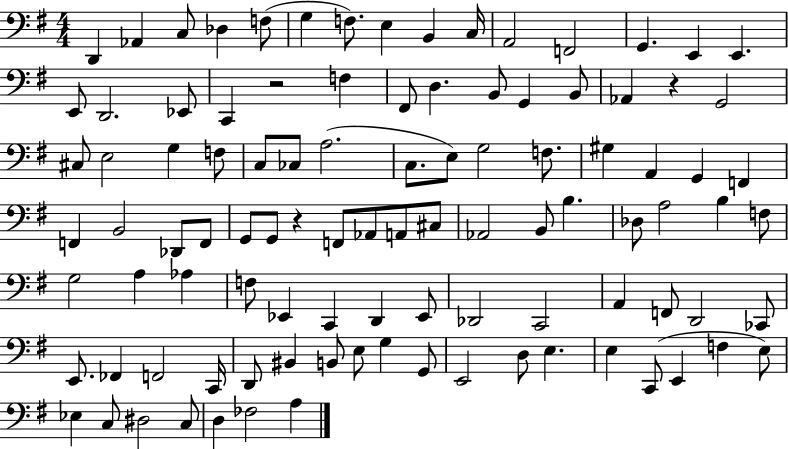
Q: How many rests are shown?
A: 3